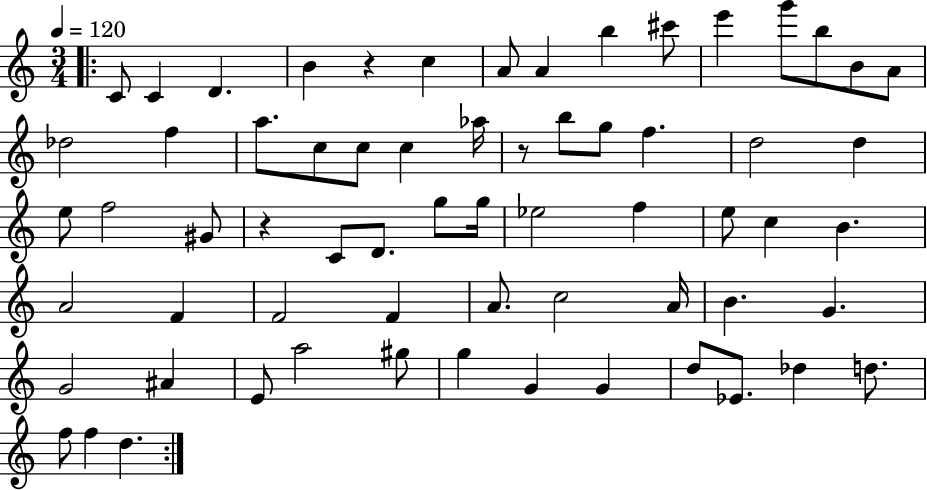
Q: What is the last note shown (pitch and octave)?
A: D5